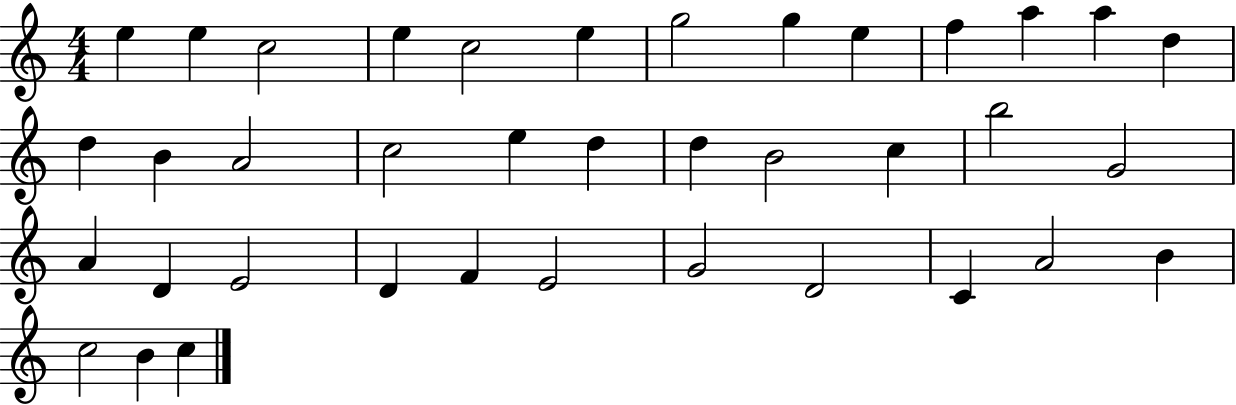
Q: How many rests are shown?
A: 0